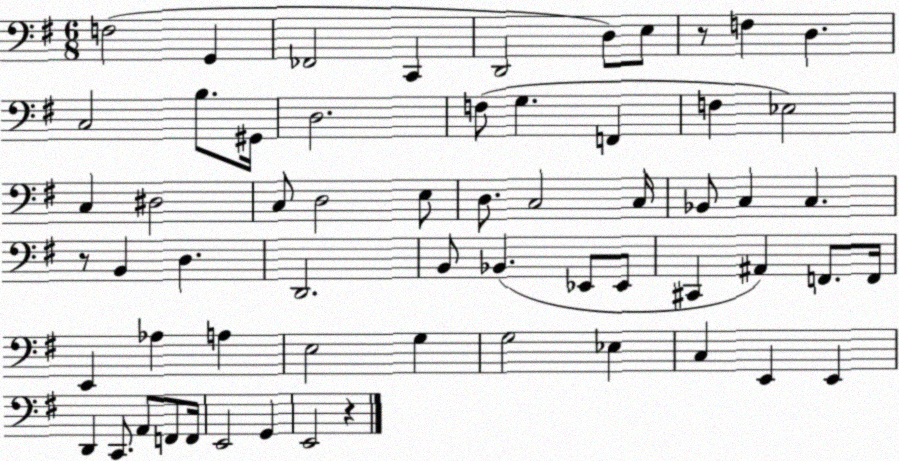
X:1
T:
M:6/8
L:1/8
K:G clef=bass
(=F,4 G,,2 | _F,,4 C,,2 | D,,4 D,) E, | z =F,2 D,3 |
C,4 B,3/2 ^G,,/2 | D,6 | (=F, G,3 =F,,2 | =F,2 _E,4) |
C,2 ^D,4 | C, D,4 E, | D,3/2 C,4 C,/2 | _B,, C,2 C,3 |
z B,,2 D,3 | D,,6 | B,, (_B,,3 _E,, _E,, | ^C,,2 ^A,,2) =F,,3/2 =F,,/2 |
E,,2 _A,2 =A,2 | E,4 G,2 | G,4 _E,2 | C,2 E,,2 E,,2 |
D,,2 C,,3/2 A,, =F,, =F,,/2 | E,,4 G,,2 | E,,4 z2 |]